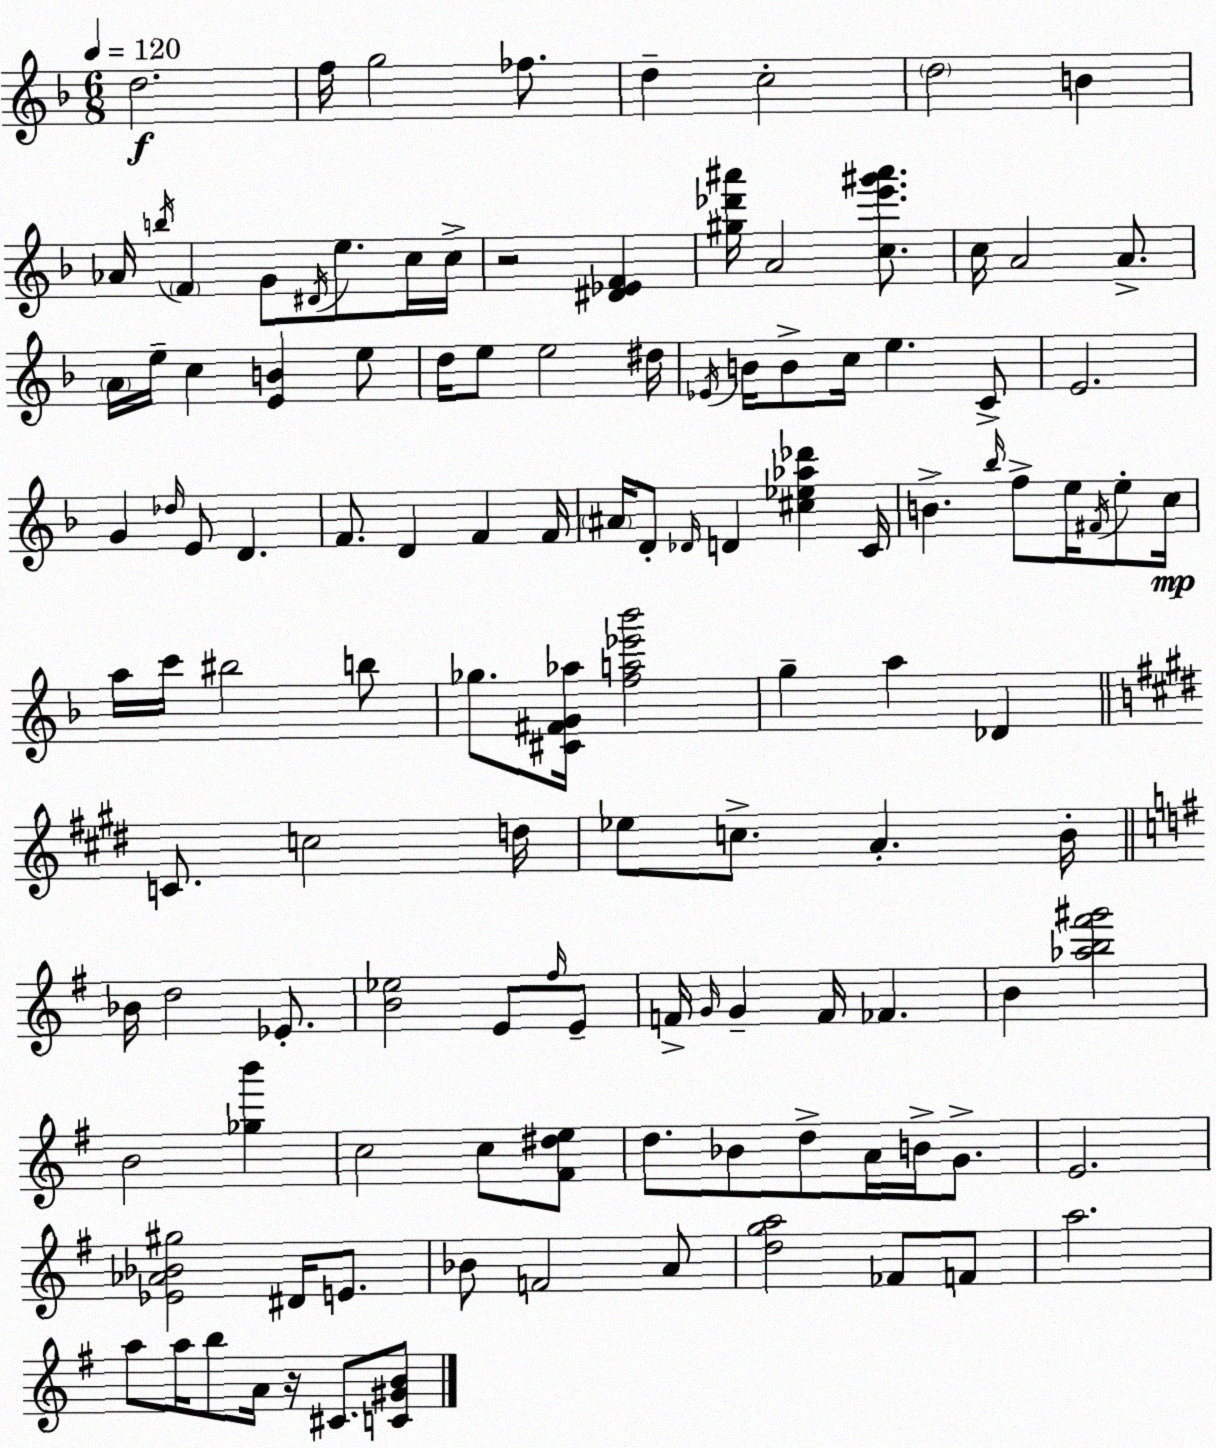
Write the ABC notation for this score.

X:1
T:
M:6/8
L:1/8
Q:1/4=120
K:F
!f!d6 | f/2 g4 _f3/2 | !tenuto!d2 .c4 | d4 =B2 |
_A/2 {/=b/2} F2 G {/^D/2} e3/2 c/2 !accent!c/2 | z4 [^D_EF]2 | [^g_d'^a']/2 =A4 [ce'^g'^a']3/2 | c/2 A4 !accent!A3/2 |
A/2 !tenuto!e/2 c2 [E=B]2 e | d/2 e e4 ^d/2 | {/_E/2} =B/2 !accent!=B c/2 =e3 !accent!C | E6 |
G2 {_d/2} E =D3 | F3/2 D2 F2 F/2 | ^A/2 .D {_D/2} =D2 [^c_e_a_d']2 =C/2 | !accent!=B3 {_b/2} !accent!f e/2 {/^F/2} .e !mp!c/2 |
a/2 c'/2 ^b4 =b | _g3/2 [^C^F=G_a]/2 [=f=a_e'b']4 | !tenuto!g2 a2 _D2 ||
K:E
=C3/2 =c4 =d/2 | _e !accent!=c3/2 .A3 .B/2 ||
K:Em
_B/2 d4 ._E3/2 | [B_e]4 =E {f/2} !tenuto!=E | !accent!=F/2 {G/2} !tenuto!G2 =F/2 _F3 | B2 [_abf'^g']4 |
B4 [_gb']2 | c4 c [F^de] | d3/2 _B !accent!d A/2 !accent!=B/2 !accent!G3/2 | E6 |
[_E_A_B^g]4 ^D/2 =E3/2 | _B =F4 A | [dga]4 _F =F | a6 |
a a/2 b A/2 z/2 ^C3/2 [=C^GB] |]